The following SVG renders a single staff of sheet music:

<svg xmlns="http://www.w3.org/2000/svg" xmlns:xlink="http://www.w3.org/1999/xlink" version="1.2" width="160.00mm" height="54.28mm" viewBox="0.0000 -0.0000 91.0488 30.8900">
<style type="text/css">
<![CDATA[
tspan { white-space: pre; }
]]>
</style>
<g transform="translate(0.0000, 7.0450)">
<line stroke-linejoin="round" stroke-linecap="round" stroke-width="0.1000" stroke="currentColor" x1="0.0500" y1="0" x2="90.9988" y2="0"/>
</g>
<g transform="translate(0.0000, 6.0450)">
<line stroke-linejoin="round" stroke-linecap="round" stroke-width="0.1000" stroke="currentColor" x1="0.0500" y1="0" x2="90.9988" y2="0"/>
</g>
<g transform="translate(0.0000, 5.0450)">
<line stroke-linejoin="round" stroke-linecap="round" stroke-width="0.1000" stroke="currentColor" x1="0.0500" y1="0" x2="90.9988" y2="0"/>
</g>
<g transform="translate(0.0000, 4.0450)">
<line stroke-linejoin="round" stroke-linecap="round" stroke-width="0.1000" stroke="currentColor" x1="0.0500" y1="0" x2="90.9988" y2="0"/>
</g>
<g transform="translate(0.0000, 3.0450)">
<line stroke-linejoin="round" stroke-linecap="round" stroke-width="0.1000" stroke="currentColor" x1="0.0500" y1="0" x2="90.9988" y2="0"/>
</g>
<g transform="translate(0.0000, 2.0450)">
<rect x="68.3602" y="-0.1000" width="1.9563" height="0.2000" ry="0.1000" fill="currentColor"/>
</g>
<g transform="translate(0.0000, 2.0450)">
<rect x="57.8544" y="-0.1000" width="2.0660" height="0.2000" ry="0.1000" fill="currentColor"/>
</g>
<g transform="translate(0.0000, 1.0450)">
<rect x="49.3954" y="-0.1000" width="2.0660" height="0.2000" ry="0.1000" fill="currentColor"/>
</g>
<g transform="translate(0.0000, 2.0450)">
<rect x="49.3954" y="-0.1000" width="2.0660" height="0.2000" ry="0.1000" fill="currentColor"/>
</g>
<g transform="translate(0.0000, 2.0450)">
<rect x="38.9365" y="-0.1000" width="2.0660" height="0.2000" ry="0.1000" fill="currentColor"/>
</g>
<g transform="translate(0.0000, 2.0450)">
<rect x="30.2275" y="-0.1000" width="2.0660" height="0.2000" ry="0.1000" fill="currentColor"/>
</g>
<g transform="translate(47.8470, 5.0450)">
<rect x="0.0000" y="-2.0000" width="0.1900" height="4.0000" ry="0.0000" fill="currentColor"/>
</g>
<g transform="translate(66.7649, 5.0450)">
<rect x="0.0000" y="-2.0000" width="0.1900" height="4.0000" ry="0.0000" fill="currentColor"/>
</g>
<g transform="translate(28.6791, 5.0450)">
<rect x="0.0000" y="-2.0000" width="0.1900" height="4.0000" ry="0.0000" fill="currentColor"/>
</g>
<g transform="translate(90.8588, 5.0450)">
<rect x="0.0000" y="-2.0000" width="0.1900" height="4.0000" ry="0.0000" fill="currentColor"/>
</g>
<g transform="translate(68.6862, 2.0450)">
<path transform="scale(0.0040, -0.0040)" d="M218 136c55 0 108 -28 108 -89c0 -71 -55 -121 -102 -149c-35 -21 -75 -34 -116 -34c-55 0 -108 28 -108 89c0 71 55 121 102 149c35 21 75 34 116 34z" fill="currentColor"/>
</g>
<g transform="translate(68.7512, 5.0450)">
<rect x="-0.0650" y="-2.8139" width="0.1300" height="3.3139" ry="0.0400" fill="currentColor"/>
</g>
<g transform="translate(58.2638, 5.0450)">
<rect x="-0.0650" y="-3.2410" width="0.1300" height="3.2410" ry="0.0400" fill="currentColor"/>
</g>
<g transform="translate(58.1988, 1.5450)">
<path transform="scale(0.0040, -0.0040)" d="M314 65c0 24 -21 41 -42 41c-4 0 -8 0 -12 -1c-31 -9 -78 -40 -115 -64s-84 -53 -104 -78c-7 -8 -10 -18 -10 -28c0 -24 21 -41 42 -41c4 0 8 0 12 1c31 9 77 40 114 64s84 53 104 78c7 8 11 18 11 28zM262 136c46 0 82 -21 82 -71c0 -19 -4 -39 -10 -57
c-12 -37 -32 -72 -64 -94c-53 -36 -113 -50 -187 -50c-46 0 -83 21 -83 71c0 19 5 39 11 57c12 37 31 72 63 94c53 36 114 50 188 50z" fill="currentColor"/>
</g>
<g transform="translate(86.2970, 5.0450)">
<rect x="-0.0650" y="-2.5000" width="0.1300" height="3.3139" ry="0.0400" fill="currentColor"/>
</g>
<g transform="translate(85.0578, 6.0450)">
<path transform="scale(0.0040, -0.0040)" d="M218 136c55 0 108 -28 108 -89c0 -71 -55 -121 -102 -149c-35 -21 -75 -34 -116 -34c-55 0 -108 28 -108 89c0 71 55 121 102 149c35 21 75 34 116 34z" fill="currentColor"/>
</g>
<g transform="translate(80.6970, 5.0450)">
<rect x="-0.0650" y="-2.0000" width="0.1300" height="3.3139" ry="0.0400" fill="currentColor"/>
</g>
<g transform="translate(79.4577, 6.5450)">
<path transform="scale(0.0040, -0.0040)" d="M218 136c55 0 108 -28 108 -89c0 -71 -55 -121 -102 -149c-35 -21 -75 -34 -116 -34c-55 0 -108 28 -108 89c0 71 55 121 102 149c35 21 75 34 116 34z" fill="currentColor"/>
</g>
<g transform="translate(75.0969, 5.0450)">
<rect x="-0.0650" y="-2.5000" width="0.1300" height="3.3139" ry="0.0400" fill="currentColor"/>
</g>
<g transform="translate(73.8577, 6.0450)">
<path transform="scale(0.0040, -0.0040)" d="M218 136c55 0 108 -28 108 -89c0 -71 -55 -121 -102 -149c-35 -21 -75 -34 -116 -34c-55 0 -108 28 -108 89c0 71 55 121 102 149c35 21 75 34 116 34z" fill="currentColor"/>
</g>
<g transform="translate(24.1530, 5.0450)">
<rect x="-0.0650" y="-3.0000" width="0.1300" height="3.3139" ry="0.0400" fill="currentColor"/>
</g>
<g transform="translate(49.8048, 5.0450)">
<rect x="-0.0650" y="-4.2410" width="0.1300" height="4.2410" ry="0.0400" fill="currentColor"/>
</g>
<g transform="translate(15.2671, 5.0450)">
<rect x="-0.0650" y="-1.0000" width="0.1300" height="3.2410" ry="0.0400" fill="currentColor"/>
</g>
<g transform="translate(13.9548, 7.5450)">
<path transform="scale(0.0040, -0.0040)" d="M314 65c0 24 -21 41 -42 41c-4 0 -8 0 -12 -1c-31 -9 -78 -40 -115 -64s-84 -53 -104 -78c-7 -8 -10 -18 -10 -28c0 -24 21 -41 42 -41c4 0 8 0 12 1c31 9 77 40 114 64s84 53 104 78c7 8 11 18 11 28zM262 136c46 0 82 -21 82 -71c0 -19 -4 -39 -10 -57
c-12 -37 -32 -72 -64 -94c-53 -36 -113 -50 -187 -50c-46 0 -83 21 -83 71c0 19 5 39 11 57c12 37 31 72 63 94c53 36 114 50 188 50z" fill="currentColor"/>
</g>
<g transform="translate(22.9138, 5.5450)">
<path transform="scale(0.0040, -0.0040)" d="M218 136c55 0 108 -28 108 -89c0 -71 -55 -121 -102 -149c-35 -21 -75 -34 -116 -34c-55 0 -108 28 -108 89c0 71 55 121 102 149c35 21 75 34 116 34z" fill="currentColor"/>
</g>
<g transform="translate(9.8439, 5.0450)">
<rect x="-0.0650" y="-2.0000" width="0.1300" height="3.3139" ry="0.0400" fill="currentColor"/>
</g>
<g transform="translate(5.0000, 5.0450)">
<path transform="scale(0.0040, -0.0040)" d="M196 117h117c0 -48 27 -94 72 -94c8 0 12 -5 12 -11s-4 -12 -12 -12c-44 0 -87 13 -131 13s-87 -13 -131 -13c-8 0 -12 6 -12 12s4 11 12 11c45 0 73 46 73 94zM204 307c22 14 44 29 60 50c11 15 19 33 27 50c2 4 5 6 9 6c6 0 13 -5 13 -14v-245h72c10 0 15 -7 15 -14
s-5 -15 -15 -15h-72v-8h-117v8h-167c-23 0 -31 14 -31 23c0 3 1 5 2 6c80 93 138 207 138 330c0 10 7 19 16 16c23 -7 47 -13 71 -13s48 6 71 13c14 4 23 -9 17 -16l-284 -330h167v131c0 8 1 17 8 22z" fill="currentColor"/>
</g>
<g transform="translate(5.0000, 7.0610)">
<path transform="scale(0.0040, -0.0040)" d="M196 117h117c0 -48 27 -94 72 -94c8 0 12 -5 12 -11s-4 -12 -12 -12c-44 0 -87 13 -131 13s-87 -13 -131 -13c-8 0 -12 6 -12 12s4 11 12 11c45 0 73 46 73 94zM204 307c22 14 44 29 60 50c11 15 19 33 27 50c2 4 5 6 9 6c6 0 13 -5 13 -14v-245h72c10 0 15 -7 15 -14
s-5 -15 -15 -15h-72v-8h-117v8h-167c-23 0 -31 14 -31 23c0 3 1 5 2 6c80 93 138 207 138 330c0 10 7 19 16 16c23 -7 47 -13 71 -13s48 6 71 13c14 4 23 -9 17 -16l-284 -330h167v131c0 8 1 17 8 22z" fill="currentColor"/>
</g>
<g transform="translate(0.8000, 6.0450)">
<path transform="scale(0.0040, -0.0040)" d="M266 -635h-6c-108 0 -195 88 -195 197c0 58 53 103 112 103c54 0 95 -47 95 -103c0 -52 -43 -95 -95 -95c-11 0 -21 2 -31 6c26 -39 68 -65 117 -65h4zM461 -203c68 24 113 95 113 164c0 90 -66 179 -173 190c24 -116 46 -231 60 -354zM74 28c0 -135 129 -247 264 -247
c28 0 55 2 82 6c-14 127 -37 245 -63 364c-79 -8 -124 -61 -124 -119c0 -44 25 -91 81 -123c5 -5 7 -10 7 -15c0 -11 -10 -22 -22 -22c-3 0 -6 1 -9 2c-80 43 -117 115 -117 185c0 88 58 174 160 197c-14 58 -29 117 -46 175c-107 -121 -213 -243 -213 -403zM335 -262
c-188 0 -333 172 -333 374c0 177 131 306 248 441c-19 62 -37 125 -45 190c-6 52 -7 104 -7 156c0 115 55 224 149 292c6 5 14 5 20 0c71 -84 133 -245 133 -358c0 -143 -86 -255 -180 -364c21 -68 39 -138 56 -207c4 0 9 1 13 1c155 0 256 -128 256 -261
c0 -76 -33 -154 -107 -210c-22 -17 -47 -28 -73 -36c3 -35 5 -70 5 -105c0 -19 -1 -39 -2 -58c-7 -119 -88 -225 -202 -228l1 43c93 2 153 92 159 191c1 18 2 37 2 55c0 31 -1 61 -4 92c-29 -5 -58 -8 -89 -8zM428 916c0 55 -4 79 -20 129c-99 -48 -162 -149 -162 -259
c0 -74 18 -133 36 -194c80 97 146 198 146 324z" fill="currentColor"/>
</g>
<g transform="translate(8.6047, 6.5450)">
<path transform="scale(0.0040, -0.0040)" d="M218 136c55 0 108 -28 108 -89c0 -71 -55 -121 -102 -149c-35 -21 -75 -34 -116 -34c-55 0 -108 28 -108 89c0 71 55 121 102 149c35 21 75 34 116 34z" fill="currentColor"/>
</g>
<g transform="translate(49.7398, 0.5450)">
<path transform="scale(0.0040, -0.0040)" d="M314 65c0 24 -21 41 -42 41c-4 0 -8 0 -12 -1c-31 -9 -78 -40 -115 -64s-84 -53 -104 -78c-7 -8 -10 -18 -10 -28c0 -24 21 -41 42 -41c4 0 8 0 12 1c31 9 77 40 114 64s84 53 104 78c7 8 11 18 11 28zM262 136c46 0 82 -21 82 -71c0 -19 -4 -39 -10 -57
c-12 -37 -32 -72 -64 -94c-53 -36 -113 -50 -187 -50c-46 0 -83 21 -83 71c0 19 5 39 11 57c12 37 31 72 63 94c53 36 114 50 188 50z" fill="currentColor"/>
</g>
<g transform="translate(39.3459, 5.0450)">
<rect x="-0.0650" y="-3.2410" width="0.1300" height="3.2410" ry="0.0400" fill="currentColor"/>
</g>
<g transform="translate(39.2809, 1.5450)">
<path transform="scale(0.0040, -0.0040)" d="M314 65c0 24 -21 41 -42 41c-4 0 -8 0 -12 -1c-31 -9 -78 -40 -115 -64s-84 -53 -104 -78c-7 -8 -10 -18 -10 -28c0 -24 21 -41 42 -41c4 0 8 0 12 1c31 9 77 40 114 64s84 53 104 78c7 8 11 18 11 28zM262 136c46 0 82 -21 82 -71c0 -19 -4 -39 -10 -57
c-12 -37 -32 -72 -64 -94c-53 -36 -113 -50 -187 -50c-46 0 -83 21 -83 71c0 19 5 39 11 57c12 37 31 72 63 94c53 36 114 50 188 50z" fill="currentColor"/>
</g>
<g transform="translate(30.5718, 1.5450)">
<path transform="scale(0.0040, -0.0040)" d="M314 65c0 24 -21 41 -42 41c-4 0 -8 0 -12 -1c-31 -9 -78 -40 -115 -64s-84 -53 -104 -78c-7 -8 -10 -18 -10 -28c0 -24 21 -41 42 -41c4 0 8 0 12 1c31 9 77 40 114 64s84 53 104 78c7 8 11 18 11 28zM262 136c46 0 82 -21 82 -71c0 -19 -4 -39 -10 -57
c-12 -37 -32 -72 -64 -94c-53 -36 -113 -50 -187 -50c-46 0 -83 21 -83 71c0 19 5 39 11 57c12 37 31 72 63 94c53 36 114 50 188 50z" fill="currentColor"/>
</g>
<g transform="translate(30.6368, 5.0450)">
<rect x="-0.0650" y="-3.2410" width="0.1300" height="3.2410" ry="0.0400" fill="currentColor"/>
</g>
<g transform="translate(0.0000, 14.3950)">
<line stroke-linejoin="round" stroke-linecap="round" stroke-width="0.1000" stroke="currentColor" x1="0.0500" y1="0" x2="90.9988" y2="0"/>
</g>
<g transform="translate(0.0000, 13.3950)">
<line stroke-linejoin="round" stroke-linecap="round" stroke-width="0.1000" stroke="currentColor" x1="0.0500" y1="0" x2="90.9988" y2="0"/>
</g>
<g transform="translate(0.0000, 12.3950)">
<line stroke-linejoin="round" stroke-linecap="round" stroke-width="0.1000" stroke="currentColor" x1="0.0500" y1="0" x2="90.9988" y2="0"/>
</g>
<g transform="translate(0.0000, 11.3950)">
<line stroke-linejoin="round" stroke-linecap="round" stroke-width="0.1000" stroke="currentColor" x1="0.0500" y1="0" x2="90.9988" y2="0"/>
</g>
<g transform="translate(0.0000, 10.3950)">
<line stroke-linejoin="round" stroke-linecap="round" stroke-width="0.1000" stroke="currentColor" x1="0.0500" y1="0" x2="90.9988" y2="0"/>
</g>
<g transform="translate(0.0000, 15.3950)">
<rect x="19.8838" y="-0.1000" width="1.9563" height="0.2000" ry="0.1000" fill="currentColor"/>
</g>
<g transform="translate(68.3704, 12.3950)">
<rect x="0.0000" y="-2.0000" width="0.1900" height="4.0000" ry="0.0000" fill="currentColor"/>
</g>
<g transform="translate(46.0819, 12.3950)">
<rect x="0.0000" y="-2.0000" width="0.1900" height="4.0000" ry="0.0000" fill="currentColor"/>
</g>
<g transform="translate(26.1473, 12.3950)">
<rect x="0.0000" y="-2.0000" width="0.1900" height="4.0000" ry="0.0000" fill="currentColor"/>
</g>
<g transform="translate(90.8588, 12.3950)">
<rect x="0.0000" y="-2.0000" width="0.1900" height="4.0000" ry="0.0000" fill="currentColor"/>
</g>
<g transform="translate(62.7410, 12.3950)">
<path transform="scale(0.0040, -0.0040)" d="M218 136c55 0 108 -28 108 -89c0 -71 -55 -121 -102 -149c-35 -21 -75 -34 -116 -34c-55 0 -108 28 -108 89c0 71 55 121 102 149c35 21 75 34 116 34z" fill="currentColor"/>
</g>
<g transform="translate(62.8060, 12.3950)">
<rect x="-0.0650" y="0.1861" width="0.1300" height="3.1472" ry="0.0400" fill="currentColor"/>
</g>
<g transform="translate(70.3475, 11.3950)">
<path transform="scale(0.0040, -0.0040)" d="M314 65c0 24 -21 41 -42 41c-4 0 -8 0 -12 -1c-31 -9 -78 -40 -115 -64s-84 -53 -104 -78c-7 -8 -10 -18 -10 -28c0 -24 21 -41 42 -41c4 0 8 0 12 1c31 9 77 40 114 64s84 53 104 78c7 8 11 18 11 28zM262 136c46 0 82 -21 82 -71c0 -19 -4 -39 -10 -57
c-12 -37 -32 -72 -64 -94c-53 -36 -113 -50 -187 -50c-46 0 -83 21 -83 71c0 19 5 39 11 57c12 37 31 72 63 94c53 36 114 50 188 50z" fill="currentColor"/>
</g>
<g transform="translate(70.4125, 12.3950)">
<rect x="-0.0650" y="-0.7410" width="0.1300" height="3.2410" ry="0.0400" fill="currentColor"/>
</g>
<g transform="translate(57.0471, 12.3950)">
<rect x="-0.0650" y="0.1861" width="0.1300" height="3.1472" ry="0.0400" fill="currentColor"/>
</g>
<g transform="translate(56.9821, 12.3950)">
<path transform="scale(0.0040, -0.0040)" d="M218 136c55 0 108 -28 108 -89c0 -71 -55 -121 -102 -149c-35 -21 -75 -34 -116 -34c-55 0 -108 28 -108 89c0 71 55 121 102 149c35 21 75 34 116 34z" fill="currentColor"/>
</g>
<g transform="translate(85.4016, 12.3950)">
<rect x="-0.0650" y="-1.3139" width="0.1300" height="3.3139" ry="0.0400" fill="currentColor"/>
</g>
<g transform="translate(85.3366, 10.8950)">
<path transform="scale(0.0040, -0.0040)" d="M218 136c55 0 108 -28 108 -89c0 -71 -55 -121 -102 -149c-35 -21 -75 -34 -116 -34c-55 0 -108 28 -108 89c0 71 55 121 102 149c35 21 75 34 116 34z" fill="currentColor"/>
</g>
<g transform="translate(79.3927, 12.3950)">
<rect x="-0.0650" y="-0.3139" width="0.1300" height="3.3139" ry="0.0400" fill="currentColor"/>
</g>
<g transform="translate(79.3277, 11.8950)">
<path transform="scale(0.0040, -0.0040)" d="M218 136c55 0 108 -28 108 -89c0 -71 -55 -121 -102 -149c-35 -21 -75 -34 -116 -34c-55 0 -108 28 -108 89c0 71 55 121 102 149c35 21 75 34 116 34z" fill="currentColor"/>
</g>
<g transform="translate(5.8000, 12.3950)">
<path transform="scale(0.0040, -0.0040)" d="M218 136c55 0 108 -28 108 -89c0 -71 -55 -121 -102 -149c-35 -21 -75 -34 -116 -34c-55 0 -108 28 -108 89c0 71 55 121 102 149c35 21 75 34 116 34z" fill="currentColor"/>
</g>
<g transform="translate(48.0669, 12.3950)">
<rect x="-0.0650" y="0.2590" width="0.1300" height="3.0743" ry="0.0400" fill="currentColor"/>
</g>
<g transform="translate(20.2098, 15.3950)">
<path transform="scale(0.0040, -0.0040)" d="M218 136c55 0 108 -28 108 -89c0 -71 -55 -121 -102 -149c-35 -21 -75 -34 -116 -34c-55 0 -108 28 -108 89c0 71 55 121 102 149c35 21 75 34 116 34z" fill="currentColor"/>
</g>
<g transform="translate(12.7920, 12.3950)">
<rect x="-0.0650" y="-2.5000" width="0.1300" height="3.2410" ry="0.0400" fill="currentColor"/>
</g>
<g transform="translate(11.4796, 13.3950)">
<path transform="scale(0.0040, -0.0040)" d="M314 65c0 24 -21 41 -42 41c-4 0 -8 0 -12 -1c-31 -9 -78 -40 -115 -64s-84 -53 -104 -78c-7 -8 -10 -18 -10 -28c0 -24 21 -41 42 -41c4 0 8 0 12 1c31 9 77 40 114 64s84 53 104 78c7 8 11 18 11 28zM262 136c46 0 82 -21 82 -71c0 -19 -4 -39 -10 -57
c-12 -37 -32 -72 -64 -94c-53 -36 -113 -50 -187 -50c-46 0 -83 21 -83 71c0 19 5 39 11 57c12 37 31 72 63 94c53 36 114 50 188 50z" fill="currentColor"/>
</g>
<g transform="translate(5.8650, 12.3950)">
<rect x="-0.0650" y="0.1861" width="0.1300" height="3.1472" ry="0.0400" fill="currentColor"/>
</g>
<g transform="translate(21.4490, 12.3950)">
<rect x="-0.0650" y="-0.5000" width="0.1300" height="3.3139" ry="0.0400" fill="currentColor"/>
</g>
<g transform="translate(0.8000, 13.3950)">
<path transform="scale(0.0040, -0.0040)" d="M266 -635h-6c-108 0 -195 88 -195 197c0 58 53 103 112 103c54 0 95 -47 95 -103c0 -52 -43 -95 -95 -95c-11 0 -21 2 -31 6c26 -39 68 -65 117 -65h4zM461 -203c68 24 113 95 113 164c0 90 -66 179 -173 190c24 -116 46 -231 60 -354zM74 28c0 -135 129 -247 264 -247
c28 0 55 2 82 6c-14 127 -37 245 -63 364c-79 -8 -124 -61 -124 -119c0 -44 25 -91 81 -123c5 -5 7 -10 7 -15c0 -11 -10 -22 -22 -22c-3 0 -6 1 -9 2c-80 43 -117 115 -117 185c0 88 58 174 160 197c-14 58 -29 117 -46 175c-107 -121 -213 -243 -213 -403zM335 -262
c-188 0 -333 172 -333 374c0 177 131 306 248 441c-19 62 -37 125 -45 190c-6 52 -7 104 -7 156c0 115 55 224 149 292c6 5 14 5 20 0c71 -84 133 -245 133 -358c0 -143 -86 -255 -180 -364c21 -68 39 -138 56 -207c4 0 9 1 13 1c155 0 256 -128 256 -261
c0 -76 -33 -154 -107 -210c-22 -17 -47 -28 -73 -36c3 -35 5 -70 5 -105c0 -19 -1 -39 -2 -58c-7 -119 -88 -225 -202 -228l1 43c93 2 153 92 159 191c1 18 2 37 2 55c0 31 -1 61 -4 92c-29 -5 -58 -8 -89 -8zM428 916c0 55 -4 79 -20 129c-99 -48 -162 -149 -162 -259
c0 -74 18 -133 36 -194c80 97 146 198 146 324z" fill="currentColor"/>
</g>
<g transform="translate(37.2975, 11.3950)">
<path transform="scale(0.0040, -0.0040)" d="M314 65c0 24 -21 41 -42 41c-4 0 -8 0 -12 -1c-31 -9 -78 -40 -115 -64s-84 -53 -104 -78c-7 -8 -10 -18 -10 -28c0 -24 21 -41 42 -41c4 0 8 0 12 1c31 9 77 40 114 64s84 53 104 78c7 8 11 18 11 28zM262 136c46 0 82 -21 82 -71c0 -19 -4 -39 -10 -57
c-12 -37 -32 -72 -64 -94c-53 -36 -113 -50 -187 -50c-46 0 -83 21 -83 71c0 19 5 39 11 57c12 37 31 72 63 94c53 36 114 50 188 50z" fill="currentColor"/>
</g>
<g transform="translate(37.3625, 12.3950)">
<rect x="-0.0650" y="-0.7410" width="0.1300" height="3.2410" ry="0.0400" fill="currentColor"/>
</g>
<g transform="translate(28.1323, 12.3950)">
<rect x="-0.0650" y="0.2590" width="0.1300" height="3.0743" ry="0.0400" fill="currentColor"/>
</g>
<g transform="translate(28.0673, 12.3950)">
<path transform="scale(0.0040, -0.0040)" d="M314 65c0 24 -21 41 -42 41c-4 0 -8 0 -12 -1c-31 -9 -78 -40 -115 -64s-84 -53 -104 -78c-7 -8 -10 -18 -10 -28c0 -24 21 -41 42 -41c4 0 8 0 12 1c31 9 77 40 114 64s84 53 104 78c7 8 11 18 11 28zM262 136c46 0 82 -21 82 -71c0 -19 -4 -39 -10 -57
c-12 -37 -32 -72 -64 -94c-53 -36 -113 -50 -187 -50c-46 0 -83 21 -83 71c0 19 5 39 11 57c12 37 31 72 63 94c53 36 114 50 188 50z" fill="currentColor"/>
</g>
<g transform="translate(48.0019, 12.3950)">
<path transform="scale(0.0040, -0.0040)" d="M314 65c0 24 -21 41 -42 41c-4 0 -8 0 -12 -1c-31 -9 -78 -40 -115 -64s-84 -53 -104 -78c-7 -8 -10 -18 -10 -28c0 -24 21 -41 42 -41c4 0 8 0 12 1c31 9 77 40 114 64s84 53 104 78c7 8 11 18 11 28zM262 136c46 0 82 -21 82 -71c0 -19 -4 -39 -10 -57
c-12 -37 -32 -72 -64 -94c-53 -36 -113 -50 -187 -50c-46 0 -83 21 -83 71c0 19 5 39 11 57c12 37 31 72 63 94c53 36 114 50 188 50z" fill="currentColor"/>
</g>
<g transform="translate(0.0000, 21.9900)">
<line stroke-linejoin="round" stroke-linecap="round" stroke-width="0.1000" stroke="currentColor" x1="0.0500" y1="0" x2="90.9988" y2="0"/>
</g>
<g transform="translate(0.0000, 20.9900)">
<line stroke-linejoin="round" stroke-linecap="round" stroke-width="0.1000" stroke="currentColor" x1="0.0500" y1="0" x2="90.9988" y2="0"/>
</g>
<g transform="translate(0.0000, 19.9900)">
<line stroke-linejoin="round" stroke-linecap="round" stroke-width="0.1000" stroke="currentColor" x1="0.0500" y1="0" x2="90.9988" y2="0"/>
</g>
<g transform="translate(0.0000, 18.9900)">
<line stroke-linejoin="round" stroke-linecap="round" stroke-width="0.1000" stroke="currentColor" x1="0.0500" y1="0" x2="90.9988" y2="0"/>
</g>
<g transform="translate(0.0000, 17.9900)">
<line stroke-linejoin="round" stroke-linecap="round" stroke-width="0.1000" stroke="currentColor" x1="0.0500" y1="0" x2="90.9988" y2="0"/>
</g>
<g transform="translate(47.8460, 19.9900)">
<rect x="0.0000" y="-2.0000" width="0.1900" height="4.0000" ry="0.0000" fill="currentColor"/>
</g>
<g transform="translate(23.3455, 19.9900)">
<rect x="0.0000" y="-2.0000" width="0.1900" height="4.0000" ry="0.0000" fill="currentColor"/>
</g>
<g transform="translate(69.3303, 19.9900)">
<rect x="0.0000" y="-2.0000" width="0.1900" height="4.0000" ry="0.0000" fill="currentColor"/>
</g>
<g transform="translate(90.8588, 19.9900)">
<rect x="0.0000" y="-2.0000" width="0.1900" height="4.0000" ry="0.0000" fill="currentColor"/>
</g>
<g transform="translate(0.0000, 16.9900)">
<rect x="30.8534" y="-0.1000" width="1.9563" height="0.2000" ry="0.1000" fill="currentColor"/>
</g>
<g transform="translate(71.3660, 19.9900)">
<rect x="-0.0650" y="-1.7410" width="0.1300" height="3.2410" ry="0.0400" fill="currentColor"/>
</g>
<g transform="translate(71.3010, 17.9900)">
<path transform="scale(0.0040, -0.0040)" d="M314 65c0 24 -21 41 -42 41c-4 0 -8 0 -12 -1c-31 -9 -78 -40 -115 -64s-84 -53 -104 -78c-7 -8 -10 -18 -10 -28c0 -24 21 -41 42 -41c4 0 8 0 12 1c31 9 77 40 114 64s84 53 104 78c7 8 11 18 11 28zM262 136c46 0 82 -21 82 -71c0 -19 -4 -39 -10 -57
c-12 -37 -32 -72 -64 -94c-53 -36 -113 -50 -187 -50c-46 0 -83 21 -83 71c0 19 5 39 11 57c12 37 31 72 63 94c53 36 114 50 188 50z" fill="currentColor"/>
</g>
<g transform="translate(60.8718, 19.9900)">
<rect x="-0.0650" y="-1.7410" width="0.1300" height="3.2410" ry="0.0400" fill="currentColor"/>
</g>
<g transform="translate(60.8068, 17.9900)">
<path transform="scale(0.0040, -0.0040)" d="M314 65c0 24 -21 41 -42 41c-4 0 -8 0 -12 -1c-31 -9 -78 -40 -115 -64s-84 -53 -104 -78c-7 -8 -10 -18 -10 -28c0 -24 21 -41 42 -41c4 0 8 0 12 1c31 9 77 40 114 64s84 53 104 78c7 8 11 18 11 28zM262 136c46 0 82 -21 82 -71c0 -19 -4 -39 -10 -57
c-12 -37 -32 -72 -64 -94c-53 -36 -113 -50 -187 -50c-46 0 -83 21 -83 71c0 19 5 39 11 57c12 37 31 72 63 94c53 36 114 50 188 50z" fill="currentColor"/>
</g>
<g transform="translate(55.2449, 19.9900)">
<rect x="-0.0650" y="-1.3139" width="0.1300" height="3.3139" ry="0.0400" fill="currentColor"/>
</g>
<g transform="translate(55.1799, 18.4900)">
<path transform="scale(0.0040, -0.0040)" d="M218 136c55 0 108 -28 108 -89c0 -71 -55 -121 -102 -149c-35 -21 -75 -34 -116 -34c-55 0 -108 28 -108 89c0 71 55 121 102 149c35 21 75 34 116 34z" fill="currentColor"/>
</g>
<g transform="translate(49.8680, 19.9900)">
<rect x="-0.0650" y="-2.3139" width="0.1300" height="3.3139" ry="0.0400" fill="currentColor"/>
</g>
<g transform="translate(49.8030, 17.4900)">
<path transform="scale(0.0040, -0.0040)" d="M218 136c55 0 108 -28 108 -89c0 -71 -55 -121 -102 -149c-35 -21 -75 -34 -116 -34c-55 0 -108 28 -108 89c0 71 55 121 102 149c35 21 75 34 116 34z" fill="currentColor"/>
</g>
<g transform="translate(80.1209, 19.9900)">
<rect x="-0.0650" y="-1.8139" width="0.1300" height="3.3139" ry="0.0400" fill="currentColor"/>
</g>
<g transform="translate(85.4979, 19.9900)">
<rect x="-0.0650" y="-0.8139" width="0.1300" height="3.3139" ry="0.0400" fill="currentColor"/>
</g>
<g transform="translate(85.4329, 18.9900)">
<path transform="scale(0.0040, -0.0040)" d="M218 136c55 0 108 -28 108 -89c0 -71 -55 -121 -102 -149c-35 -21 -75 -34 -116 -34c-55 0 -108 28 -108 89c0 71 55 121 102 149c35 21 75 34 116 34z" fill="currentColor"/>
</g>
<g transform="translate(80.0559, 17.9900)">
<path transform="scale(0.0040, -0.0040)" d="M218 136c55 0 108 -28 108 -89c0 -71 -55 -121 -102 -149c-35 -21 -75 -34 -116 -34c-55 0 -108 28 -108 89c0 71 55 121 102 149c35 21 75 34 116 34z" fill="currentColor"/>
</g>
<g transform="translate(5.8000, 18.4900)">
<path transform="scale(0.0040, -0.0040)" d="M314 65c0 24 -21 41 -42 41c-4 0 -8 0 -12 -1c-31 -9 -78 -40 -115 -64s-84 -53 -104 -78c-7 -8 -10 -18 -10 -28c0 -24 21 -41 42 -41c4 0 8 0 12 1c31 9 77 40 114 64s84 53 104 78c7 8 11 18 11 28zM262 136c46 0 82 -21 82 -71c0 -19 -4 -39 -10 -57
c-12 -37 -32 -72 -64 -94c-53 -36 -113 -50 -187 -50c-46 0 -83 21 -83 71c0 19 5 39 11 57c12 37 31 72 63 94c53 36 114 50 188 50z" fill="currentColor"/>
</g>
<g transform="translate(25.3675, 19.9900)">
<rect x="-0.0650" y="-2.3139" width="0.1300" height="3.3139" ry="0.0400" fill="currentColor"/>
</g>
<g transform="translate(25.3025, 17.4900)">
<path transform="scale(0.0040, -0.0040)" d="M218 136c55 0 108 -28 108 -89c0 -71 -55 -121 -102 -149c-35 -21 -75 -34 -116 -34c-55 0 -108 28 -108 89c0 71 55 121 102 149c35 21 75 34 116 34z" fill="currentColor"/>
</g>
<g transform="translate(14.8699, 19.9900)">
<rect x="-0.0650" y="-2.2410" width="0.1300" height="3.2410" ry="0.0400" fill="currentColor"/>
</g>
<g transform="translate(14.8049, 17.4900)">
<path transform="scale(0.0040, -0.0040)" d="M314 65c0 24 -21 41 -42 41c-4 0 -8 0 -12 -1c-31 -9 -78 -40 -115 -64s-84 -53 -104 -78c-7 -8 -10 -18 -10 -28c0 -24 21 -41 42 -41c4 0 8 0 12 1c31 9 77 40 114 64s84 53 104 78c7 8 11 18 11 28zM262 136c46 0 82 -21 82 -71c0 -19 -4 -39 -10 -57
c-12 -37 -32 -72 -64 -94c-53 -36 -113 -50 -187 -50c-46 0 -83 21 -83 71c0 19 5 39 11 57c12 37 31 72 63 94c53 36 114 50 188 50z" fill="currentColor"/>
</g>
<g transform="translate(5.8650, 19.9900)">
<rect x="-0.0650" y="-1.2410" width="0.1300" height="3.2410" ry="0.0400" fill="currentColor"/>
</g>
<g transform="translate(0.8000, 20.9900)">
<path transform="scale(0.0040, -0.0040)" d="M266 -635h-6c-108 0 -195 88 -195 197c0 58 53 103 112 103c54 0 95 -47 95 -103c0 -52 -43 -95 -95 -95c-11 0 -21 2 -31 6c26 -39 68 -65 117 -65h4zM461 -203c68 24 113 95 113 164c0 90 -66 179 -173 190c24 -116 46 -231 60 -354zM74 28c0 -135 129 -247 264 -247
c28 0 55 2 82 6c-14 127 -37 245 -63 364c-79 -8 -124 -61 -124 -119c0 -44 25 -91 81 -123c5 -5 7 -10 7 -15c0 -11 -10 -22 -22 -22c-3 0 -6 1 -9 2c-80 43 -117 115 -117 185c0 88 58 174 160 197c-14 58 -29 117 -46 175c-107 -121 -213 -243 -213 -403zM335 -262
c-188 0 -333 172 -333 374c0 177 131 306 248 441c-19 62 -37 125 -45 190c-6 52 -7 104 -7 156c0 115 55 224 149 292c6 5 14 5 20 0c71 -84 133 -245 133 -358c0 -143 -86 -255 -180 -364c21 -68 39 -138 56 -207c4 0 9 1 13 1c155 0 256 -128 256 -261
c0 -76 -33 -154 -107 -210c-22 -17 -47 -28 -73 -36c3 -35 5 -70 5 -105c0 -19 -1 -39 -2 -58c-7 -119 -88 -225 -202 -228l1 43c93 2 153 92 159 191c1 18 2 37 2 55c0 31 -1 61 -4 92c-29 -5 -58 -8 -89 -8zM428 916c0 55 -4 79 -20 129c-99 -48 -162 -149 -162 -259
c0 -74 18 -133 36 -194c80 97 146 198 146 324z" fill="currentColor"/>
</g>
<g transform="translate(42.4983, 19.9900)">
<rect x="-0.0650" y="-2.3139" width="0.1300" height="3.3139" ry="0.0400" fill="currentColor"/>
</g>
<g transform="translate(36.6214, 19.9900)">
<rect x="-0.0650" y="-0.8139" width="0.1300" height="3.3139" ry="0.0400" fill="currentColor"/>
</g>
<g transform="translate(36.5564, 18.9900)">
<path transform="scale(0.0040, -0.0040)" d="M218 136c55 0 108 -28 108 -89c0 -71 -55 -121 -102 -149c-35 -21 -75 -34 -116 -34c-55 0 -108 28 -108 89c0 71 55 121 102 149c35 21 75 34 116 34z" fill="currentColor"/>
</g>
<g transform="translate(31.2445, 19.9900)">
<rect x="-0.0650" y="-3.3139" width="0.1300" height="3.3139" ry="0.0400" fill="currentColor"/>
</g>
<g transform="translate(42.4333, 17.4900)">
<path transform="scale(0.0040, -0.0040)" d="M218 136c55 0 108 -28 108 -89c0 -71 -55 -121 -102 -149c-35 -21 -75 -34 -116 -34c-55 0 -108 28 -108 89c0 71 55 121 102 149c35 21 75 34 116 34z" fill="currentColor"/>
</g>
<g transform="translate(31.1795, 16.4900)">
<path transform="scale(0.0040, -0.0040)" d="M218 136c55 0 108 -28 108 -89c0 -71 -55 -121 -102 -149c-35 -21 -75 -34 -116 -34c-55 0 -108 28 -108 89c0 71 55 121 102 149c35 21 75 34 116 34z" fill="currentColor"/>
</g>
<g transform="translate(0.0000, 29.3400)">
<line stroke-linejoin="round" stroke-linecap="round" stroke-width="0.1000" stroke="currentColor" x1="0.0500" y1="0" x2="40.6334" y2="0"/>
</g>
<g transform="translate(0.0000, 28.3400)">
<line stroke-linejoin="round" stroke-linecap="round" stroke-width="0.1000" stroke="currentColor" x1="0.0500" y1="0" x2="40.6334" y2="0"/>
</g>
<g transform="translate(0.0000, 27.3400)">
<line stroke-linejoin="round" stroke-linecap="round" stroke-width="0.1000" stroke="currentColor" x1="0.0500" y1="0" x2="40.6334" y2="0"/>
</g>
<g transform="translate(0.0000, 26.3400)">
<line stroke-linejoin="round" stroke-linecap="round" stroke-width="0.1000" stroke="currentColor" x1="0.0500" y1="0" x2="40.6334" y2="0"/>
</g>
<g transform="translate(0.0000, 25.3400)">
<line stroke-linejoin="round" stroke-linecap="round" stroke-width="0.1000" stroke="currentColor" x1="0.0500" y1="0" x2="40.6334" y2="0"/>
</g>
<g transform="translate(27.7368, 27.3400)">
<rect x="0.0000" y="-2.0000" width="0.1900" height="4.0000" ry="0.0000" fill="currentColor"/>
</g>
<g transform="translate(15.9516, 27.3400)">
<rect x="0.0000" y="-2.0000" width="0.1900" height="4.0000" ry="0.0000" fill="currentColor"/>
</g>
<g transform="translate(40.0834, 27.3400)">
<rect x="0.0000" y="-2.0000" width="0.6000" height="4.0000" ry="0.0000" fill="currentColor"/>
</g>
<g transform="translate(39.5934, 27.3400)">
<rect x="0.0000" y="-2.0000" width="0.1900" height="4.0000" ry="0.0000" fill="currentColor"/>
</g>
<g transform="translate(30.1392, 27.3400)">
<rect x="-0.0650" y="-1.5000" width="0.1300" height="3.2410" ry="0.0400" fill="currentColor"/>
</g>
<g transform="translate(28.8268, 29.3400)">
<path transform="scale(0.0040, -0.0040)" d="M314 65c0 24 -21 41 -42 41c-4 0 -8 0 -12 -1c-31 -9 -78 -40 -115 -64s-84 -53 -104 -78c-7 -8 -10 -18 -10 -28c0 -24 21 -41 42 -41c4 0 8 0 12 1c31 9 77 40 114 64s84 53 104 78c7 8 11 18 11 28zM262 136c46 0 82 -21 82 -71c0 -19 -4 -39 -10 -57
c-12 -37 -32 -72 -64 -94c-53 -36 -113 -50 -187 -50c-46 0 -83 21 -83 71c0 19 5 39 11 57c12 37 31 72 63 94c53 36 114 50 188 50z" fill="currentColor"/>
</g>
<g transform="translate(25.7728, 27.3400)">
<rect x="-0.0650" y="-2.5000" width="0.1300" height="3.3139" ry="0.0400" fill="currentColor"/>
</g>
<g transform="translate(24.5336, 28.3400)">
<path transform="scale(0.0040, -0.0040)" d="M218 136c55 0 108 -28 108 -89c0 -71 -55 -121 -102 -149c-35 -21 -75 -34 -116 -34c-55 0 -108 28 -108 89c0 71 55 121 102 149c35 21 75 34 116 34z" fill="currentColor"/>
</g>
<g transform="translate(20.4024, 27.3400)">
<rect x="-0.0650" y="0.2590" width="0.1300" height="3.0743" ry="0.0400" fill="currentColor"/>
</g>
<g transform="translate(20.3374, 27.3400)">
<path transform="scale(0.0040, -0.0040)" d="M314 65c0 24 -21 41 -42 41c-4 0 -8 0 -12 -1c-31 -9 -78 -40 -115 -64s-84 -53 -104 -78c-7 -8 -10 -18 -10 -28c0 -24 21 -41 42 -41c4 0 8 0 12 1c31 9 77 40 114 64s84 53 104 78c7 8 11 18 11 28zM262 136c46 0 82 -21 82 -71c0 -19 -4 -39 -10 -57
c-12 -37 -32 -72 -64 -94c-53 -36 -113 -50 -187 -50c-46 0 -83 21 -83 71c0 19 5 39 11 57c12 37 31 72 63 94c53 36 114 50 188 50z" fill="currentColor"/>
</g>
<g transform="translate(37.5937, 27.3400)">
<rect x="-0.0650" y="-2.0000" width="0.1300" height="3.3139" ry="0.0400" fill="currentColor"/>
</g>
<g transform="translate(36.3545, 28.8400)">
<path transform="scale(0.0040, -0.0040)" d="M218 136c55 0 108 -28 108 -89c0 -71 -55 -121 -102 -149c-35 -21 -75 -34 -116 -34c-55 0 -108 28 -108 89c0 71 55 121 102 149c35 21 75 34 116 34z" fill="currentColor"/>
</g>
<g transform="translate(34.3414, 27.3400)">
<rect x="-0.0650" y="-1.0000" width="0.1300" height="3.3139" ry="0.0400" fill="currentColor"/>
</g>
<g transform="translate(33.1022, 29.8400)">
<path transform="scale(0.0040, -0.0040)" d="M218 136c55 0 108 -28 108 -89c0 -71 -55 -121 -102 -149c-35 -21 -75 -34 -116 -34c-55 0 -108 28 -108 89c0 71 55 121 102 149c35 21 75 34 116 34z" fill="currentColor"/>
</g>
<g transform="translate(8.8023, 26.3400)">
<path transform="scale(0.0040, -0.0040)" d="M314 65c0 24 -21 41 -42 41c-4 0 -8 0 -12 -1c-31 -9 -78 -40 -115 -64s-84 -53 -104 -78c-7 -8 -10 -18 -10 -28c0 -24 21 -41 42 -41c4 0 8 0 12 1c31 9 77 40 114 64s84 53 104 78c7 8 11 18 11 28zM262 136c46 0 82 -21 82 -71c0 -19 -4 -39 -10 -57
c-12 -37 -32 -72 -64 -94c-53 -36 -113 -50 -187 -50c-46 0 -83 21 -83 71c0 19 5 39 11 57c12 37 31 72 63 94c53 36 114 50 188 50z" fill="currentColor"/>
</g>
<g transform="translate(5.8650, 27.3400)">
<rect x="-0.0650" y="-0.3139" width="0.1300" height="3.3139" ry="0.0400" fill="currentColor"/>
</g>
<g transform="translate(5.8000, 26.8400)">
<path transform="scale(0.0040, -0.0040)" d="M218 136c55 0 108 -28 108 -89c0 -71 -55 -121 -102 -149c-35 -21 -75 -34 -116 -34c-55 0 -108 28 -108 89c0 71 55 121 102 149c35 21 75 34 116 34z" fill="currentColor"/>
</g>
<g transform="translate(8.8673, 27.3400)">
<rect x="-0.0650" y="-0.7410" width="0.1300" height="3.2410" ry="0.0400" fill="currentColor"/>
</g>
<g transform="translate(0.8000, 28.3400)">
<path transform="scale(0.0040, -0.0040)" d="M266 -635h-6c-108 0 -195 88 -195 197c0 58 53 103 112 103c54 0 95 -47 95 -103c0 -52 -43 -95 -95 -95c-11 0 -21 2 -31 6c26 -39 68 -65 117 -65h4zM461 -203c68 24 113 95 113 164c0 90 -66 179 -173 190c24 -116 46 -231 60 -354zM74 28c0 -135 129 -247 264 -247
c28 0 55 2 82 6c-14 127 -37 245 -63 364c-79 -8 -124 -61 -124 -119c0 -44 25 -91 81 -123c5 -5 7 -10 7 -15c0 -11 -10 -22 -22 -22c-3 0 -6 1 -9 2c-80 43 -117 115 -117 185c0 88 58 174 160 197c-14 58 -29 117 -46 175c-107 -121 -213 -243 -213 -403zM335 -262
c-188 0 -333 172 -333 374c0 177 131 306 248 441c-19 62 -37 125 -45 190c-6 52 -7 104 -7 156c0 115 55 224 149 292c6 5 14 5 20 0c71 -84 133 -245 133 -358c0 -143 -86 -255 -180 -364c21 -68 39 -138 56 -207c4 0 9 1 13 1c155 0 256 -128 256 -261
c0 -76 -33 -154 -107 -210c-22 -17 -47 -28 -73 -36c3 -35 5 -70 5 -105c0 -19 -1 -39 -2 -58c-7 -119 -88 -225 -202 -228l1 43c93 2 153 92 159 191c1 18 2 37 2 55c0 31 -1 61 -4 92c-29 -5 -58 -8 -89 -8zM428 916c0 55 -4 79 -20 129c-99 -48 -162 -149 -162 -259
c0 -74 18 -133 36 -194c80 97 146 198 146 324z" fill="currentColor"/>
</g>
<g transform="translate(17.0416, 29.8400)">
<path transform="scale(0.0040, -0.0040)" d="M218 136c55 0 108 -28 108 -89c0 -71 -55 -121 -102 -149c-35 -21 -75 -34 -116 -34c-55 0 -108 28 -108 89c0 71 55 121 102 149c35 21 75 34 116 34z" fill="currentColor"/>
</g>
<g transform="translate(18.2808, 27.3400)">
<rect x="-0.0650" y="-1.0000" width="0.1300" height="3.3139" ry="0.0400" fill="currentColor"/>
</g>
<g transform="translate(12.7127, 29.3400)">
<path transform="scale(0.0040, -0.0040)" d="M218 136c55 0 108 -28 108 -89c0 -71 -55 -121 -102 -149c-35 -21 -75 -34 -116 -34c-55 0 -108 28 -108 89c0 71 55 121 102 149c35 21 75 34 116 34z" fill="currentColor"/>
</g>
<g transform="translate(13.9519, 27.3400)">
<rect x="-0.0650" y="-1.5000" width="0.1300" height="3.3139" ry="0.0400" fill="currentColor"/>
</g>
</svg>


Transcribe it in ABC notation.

X:1
T:
M:4/4
L:1/8
K:C
F2 D4 A2 | b4 b4 | d'4 b4 | a2 G2 F2 G2 |
B2 G4 C2 | B4 d4 | B4 B2 B2 | d4 c2 e2 |
e4 g4 | g2 b2 d2 g2 | g2 e2 f4 | f4 f2 d2 |
c2 d4 E2 | D2 B4 G2 | E4 D2 F2 |]